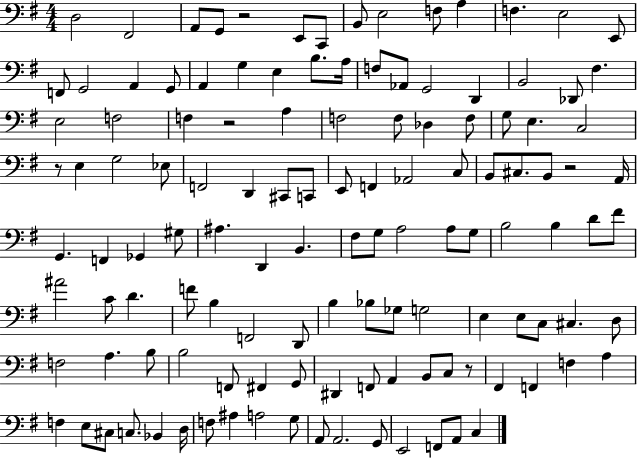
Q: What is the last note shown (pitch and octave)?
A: C3